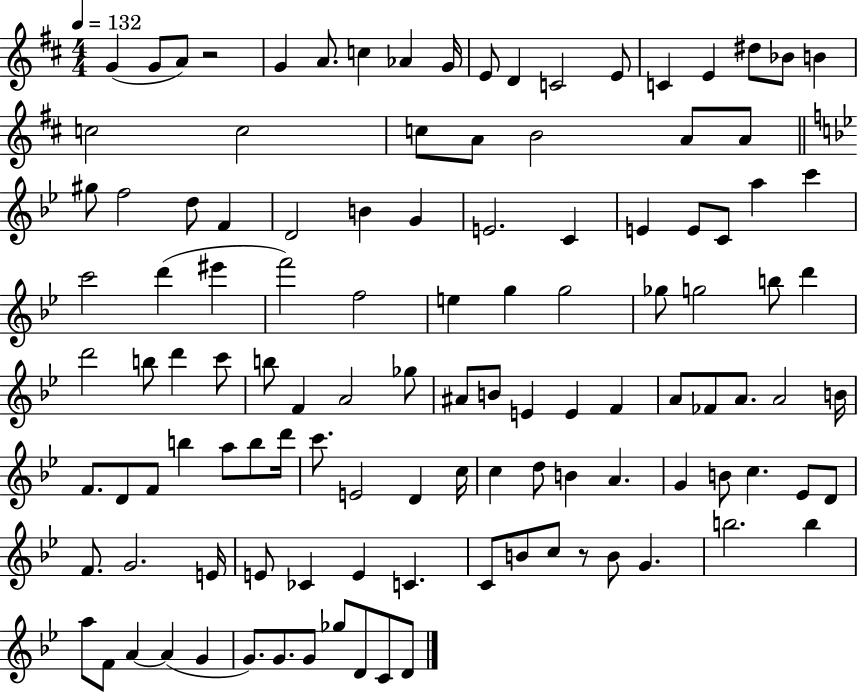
{
  \clef treble
  \numericTimeSignature
  \time 4/4
  \key d \major
  \tempo 4 = 132
  g'4( g'8 a'8) r2 | g'4 a'8. c''4 aes'4 g'16 | e'8 d'4 c'2 e'8 | c'4 e'4 dis''8 bes'8 b'4 | \break c''2 c''2 | c''8 a'8 b'2 a'8 a'8 | \bar "||" \break \key bes \major gis''8 f''2 d''8 f'4 | d'2 b'4 g'4 | e'2. c'4 | e'4 e'8 c'8 a''4 c'''4 | \break c'''2 d'''4( eis'''4 | f'''2) f''2 | e''4 g''4 g''2 | ges''8 g''2 b''8 d'''4 | \break d'''2 b''8 d'''4 c'''8 | b''8 f'4 a'2 ges''8 | ais'8 b'8 e'4 e'4 f'4 | a'8 fes'8 a'8. a'2 b'16 | \break f'8. d'8 f'8 b''4 a''8 b''8 d'''16 | c'''8. e'2 d'4 c''16 | c''4 d''8 b'4 a'4. | g'4 b'8 c''4. ees'8 d'8 | \break f'8. g'2. e'16 | e'8 ces'4 e'4 c'4. | c'8 b'8 c''8 r8 b'8 g'4. | b''2. b''4 | \break a''8 f'8 a'4~ a'4( g'4 | g'8.) g'8. g'8 ges''8 d'8 c'8 d'8 | \bar "|."
}